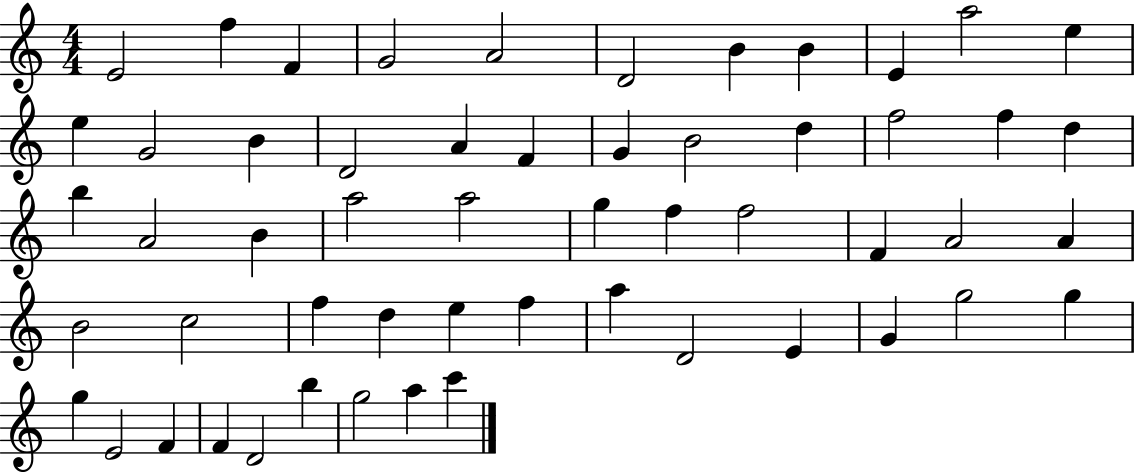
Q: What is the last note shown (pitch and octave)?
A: C6